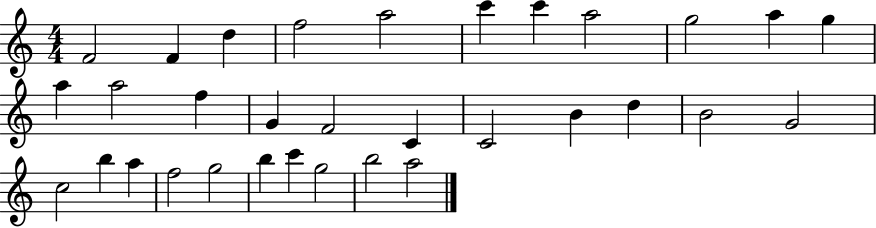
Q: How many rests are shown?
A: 0